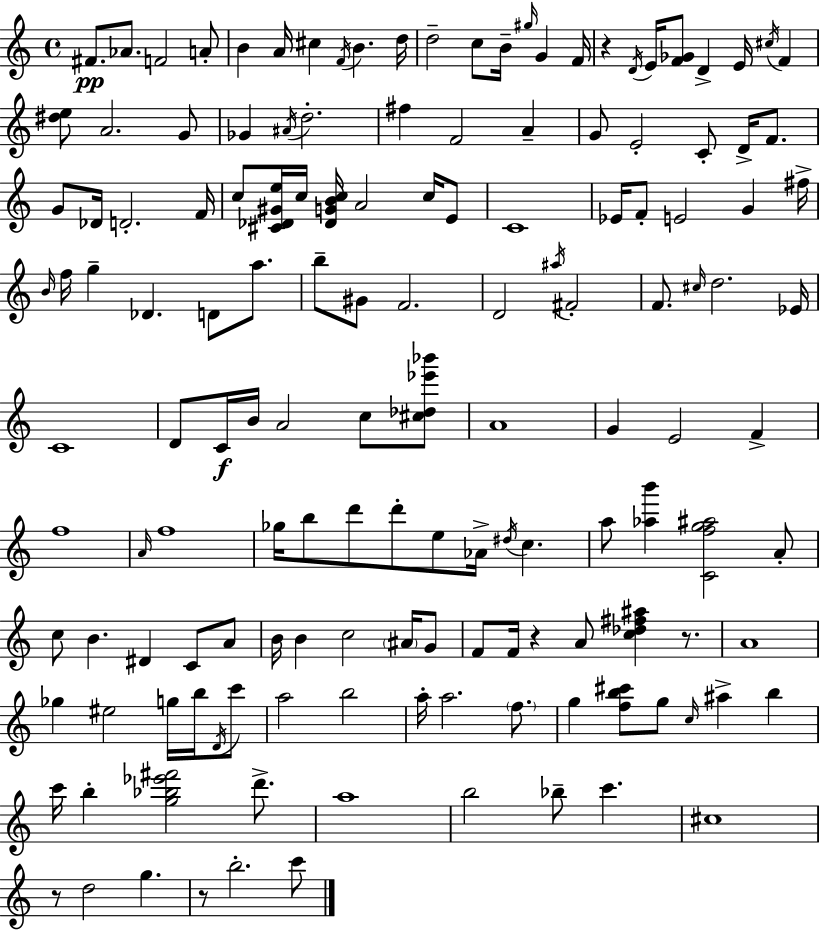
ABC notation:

X:1
T:
M:C
L:1/8
K:C
!pp!^F3/2 _A3/2 =F4 .=A | B2 A/2 ^c2 {/F/2} B3 d/2 | !tenuto!d4 c !tenuto!B/2 {^g/2} =G2 F/2 | z2 {/D/2} E/2 [F_G] !accent!D2 E/2 {/^c/2} F2 |
[^de] A6 G | _G2 {/^A/2} .d6 | ^f2 =F4 !tenuto!A2 | G .E4 .C !accent!D/2 F3/2 |
G _D/2 .=D6 F/2 | c [^C_D^Ge]/2 =c/2 [_D=GB=c]/2 A4 =c/2 E | C8 | _E/2 .F =E4 G2 !accent!^f/2 |
{B/2} f/2 !tenuto!g2 _D3 =D a3/2 | !tenuto!b ^G F6 | D4 {/^a/2} .^F4 | F3/2 {^c/2} d6 _E/2 |
C8 | D !f!C/2 B/2 A4 c [^c_d_e'_b'] | A8 | G2 E4 !accent!F2 |
f8 | {A/2} f8 | _g/2 b d' .d' e !accent!_A/2 {/^d/2} c3 | a [_ab']2 [Cfg^a]4 .=A |
c B3 ^D2 C A | B/2 B2 c4 ^A/2 G | F F/2 z2 A [c_d^f^a]2 z3/2 | A8 |
_g2 ^e4 =g/2 b/2 {/D/2} c' | a4 b4 | .a/2 a6 f3/2 | g2 [fb^c'] g {=c/2} !accent!^a2 b2 |
c'/2 .b2 [g_b_e'^f']4 !accent!d'3/2 | a8 | b4 !tenuto!_b c'3 | ^c8 |
z d4 g3 | z .b6 c' |]